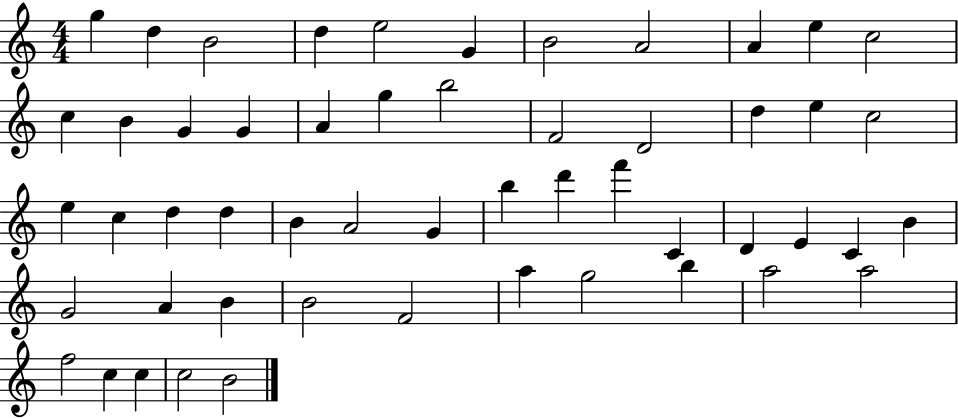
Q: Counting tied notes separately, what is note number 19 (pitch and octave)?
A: F4